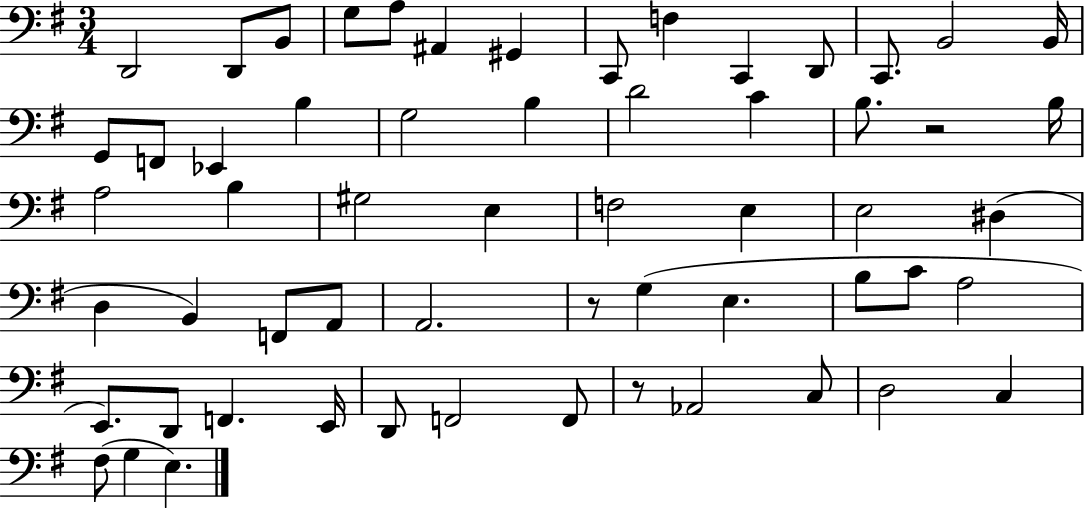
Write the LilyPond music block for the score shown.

{
  \clef bass
  \numericTimeSignature
  \time 3/4
  \key g \major
  d,2 d,8 b,8 | g8 a8 ais,4 gis,4 | c,8 f4 c,4 d,8 | c,8. b,2 b,16 | \break g,8 f,8 ees,4 b4 | g2 b4 | d'2 c'4 | b8. r2 b16 | \break a2 b4 | gis2 e4 | f2 e4 | e2 dis4( | \break d4 b,4) f,8 a,8 | a,2. | r8 g4( e4. | b8 c'8 a2 | \break e,8.) d,8 f,4. e,16 | d,8 f,2 f,8 | r8 aes,2 c8 | d2 c4 | \break fis8( g4 e4.) | \bar "|."
}